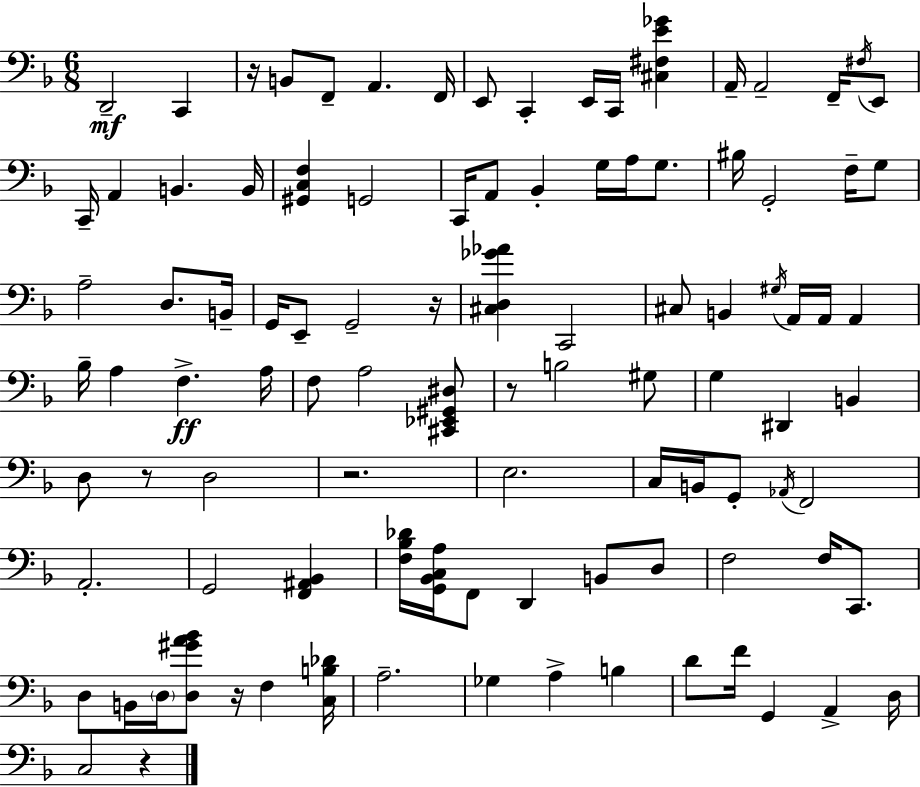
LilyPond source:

{
  \clef bass
  \numericTimeSignature
  \time 6/8
  \key d \minor
  d,2--\mf c,4 | r16 b,8 f,8-- a,4. f,16 | e,8 c,4-. e,16 c,16 <cis fis e' ges'>4 | a,16-- a,2-- f,16-- \acciaccatura { fis16 } e,8 | \break c,16-- a,4 b,4. b,16 | <gis, c f>4 g,2 | c,16 a,8 bes,4-. g16 a16 g8. | bis16 g,2-. f16-- g8 | \break a2-- d8. b,16-- | g,16 e,8-- g,2-- r16 | <cis d ges' aes'>4 c,2 | cis8 b,4 \acciaccatura { gis16 } a,16 a,16 a,4 | \break bes16-- a4 f4.->\ff a16 | f8 a2 <cis, ees, gis, dis>8 | r8 b2 gis8 | g4 dis,4 b,4 | \break d8 r8 d2 | r2. | e2. | c16 b,16 g,8-. \acciaccatura { aes,16 } f,2 | \break a,2.-. | g,2 <f, ais, bes,>4 | <f bes des'>16 <g, bes, c a>16 f,8 d,4 b,8 d8 | f2 f16 c,8. | \break d8 b,16 \parenthesize d16 <d gis' a' bes'>8 r16 f4 <c b des'>16 | a2.-- | ges4 a4-> b4 | d'8 f'16 g,4 a,4-> d16 | \break c2 r4 | \bar "|."
}